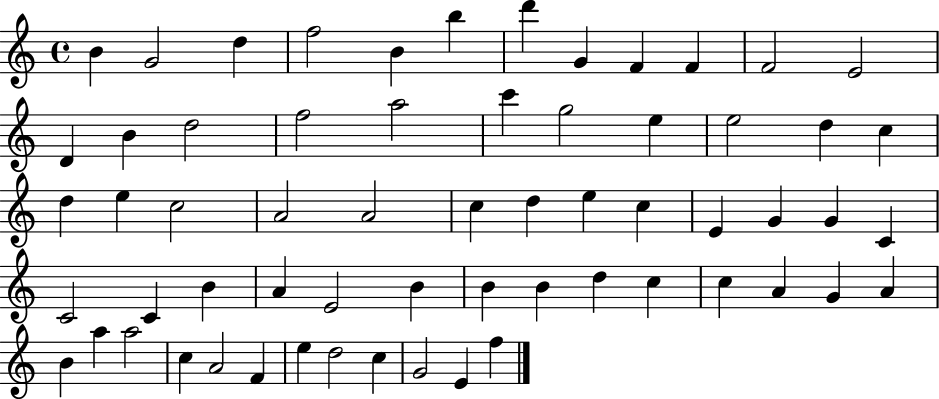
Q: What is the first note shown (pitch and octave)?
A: B4